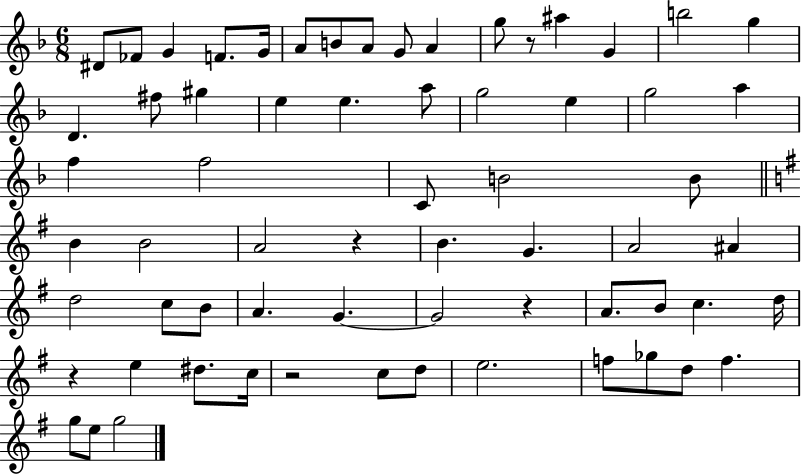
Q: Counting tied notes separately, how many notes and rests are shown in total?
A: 65